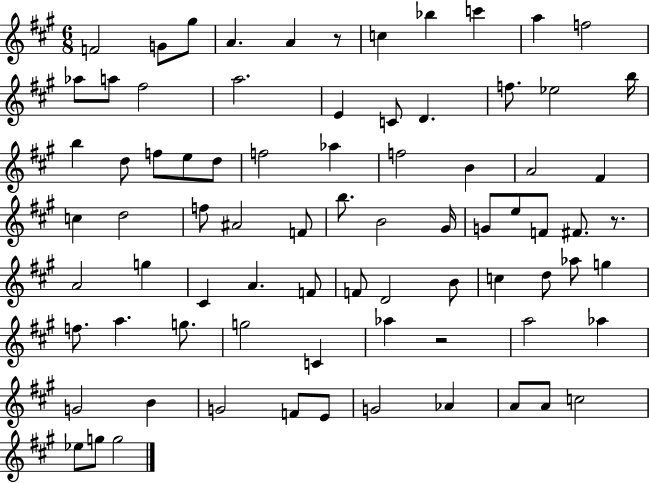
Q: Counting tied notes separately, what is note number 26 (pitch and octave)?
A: F5